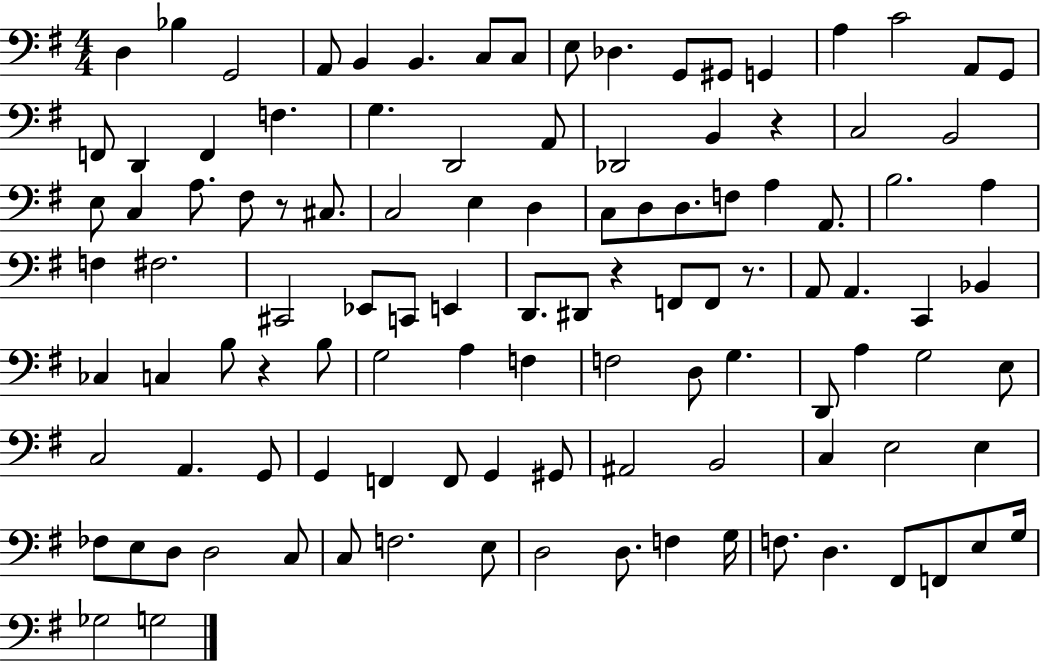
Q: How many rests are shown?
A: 5